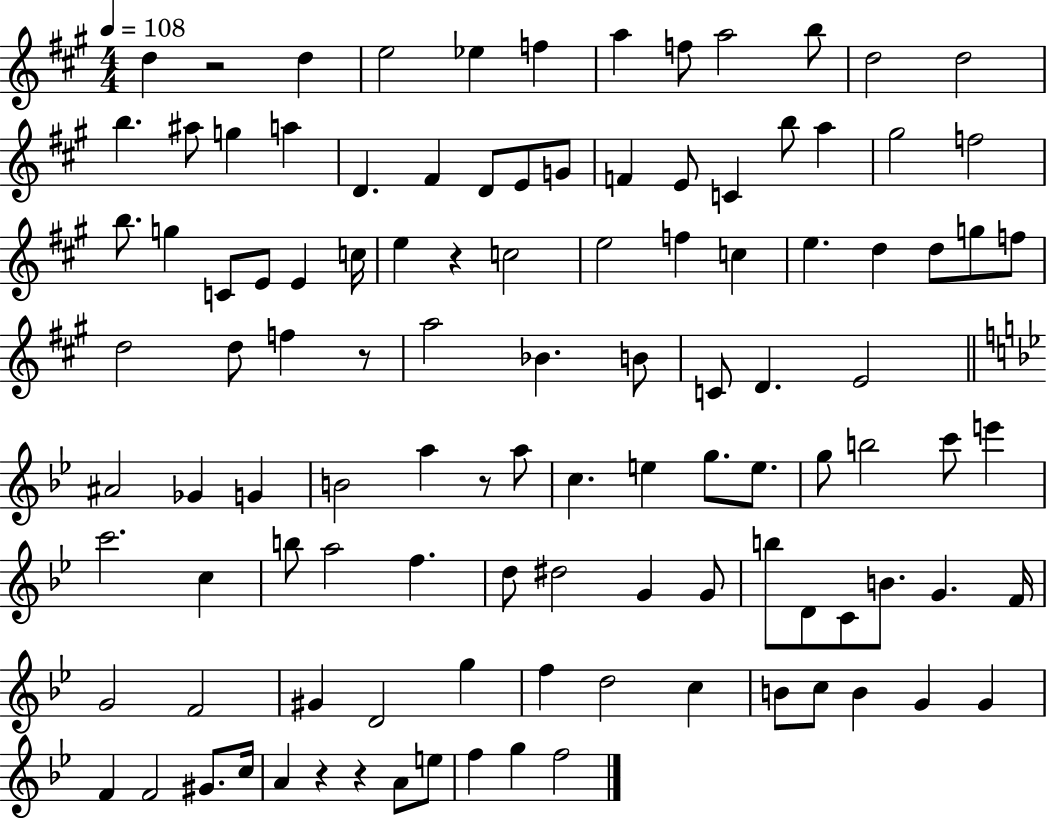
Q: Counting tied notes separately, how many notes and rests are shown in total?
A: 110